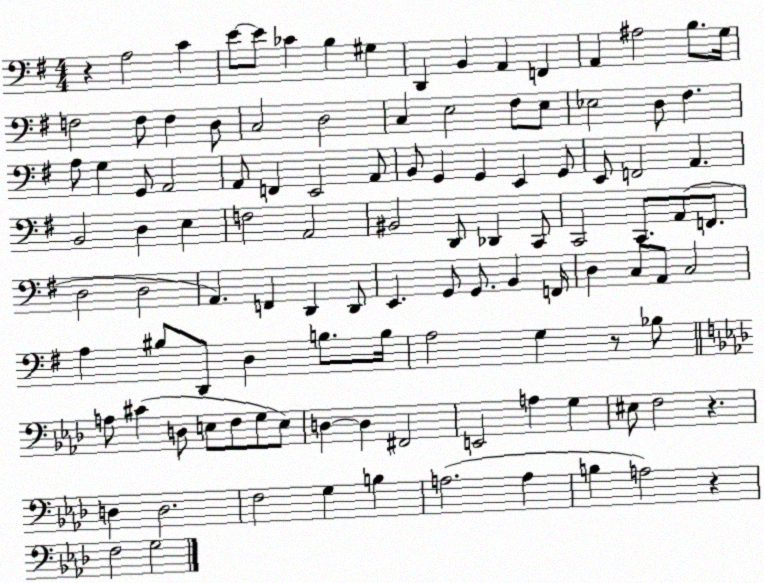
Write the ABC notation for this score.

X:1
T:
M:4/4
L:1/8
K:G clef=bass
z2 A,4 C2 | E- E _C2 B,2 ^G,2 | D,,2 B,,2 A,,2 =F,,2 | A,,2 ^A,4 B,3/2 G,/2 |
=F,4 =F, =F,2 D, | C,4 D,4 | C,2 E,4 F, E, | _E,4 D, F,3 |
A, G,2 G,, A,,4 | A,, =F,,2 E,,4 A,, | B,, G,,2 G,,2 E,,2 G,, | E,, =F,,4 A,,3 |
B,,4 D,2 E,2 | =F,4 A,,4 | ^B,,4 D,, _D,,2 C,, | C,,4 C,,3/2 (A,, =F,,3/2 |
D,4 D,4 | A,,3) =F,,2 D,,2 D,, | E,,3 G,, G,,3/2 B,,2 =F,,/2 | D,2 C, A,, C,4 |
A,2 ^B, D,, D,2 =B,3/2 =B,/2 | A,4 G,2 z _B, ||
K:Fm clef=bass
=A, (^C2 =D, =E, F, G, =E,) | =D,2- =D,2 ^F,,4 | =E,,4 =A,2 G,2 | ^E, F,4 z3 |
=D,2 =D,6 | F,4 G,2 =B,2 | (=A,6 =A,2 | =B,2 =A,4) z2 |
F,4 G,4 |]